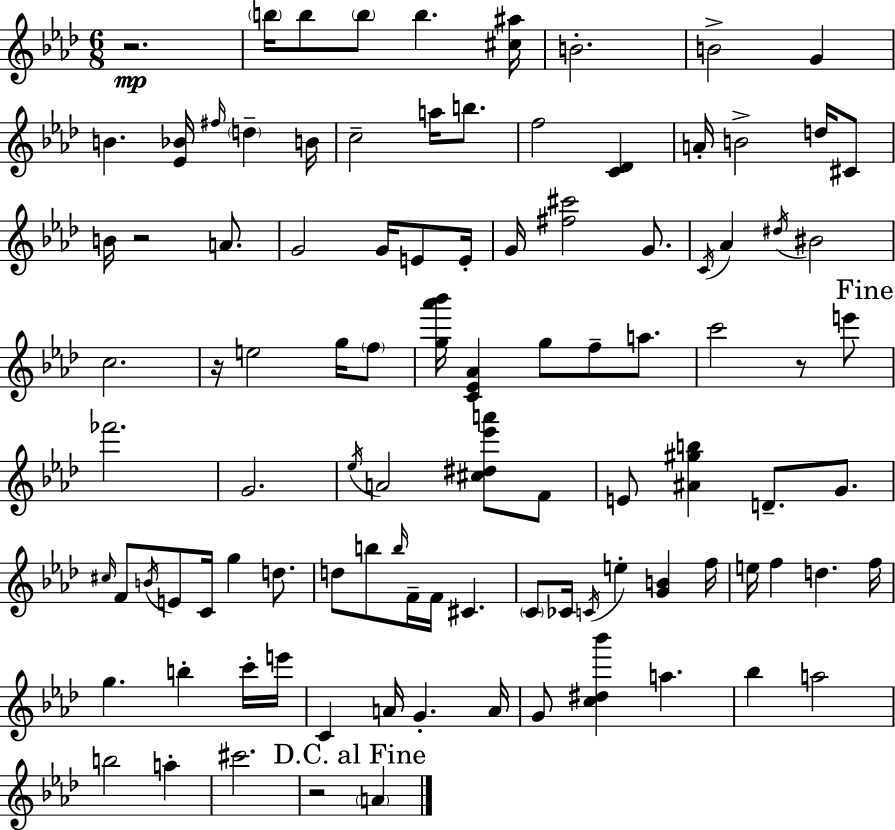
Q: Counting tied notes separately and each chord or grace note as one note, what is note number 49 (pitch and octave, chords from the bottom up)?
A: Eb5